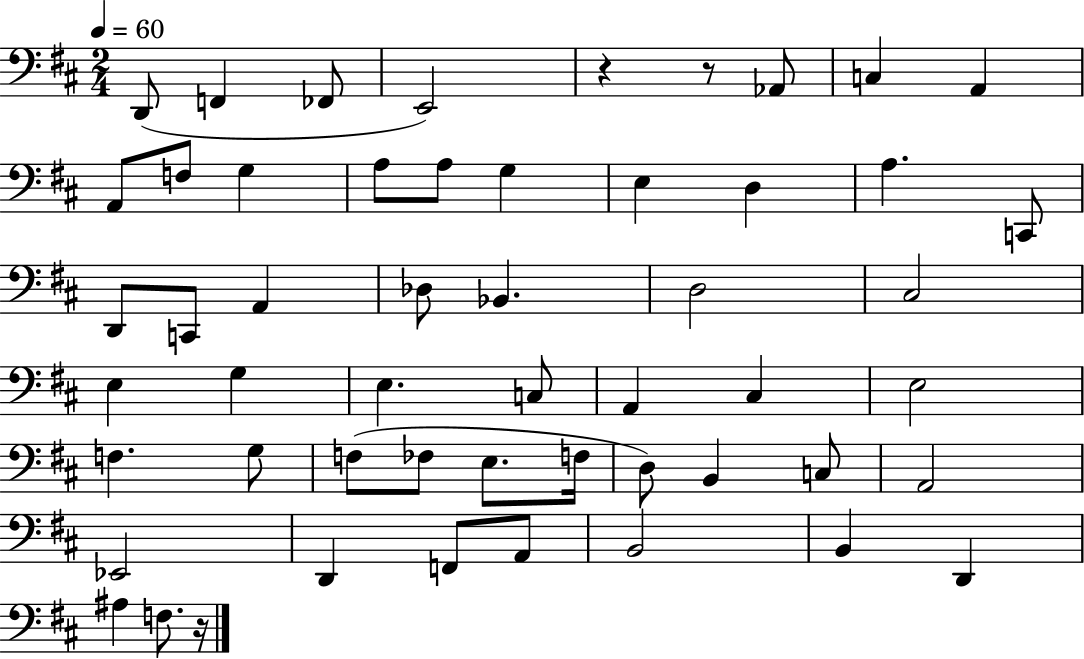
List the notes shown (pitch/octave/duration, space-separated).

D2/e F2/q Fb2/e E2/h R/q R/e Ab2/e C3/q A2/q A2/e F3/e G3/q A3/e A3/e G3/q E3/q D3/q A3/q. C2/e D2/e C2/e A2/q Db3/e Bb2/q. D3/h C#3/h E3/q G3/q E3/q. C3/e A2/q C#3/q E3/h F3/q. G3/e F3/e Fb3/e E3/e. F3/s D3/e B2/q C3/e A2/h Eb2/h D2/q F2/e A2/e B2/h B2/q D2/q A#3/q F3/e. R/s